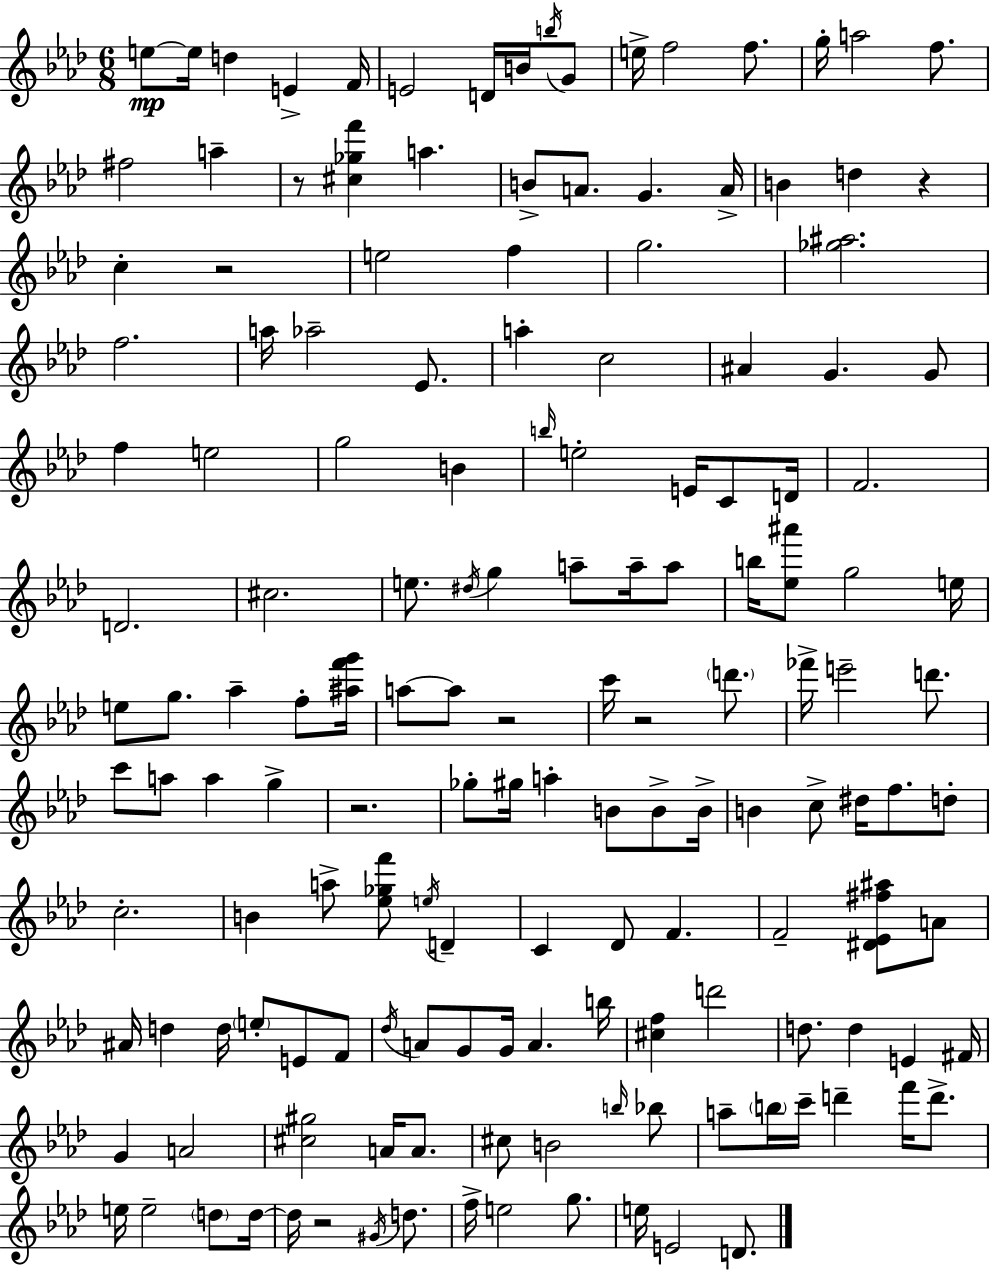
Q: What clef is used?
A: treble